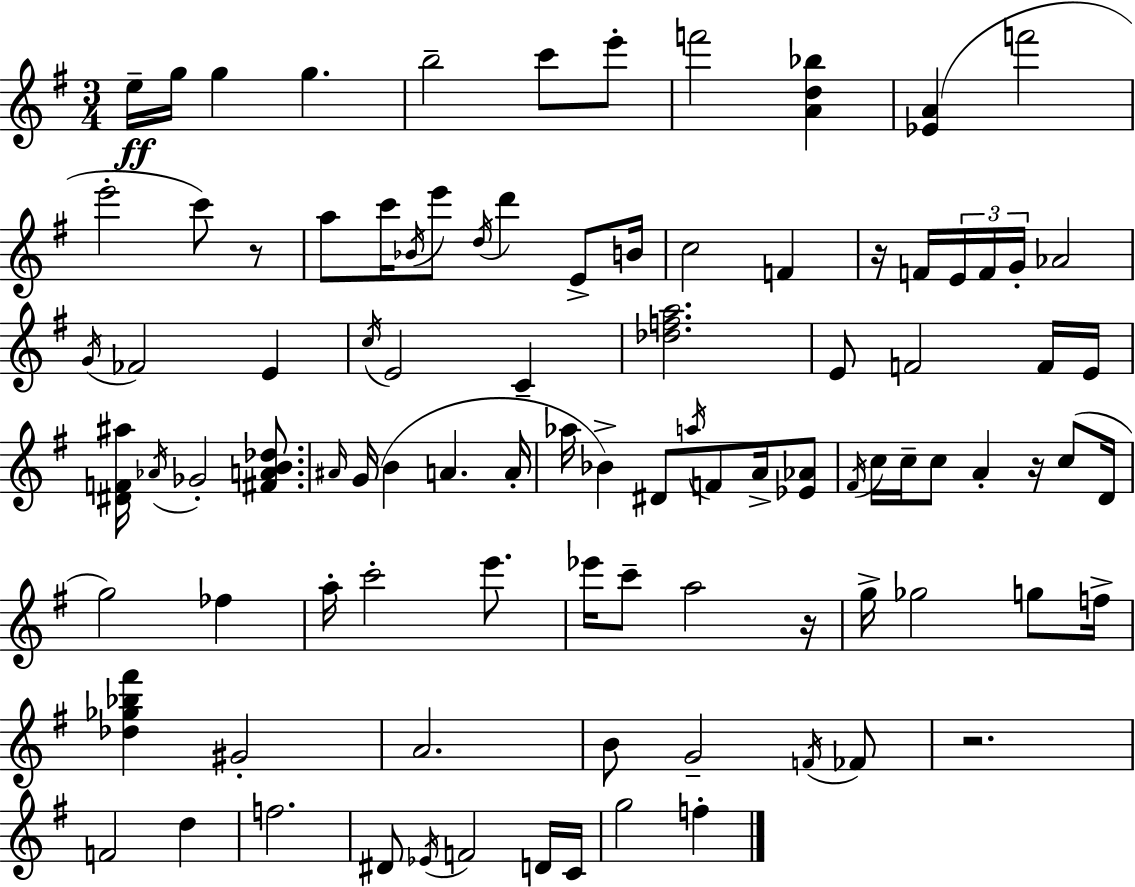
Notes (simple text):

E5/s G5/s G5/q G5/q. B5/h C6/e E6/e F6/h [A4,D5,Bb5]/q [Eb4,A4]/q F6/h E6/h C6/e R/e A5/e C6/s {Bb4/s} E6/e {D5/s} D6/q E4/e B4/s C5/h F4/q R/s F4/s 3(E4/s F4/s G4/s) Ab4/h {G4/s} Fb4/h E4/q {C5/s} E4/h C4/q [Db5,F5,A5]/h. E4/e F4/h F4/s E4/s [D#4,F4,A#5]/s {Ab4/s} Gb4/h [F#4,A4,B4,Db5]/e. {A#4/s} G4/s B4/q A4/q. A4/s Ab5/s Bb4/q D#4/e {A5/s} F4/e A4/s [Eb4,Ab4]/e {F#4/s} C5/s C5/s C5/e A4/q R/s C5/e D4/s G5/h Fb5/q A5/s C6/h E6/e. Eb6/s C6/e A5/h R/s G5/s Gb5/h G5/e F5/s [Db5,Gb5,Bb5,F#6]/q G#4/h A4/h. B4/e G4/h {F4/s} Fb4/e R/h. F4/h D5/q F5/h. D#4/e {Eb4/s} F4/h D4/s C4/s G5/h F5/q